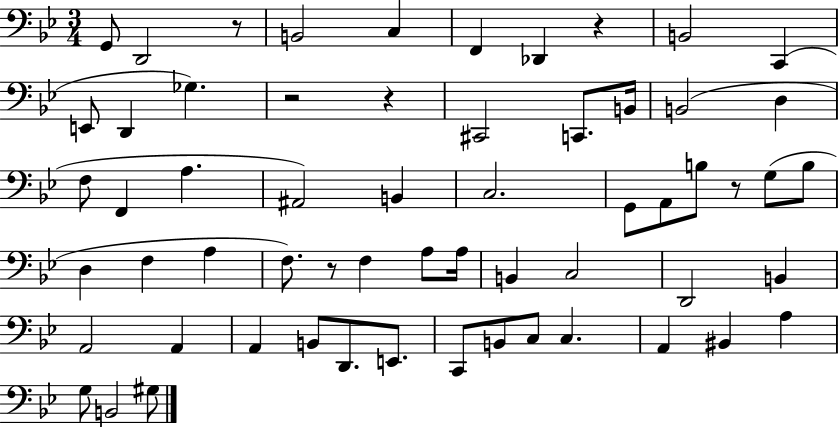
G2/e D2/h R/e B2/h C3/q F2/q Db2/q R/q B2/h C2/q E2/e D2/q Gb3/q. R/h R/q C#2/h C2/e. B2/s B2/h D3/q F3/e F2/q A3/q. A#2/h B2/q C3/h. G2/e A2/e B3/e R/e G3/e B3/e D3/q F3/q A3/q F3/e. R/e F3/q A3/e A3/s B2/q C3/h D2/h B2/q A2/h A2/q A2/q B2/e D2/e. E2/e. C2/e B2/e C3/e C3/q. A2/q B#2/q A3/q G3/e B2/h G#3/e